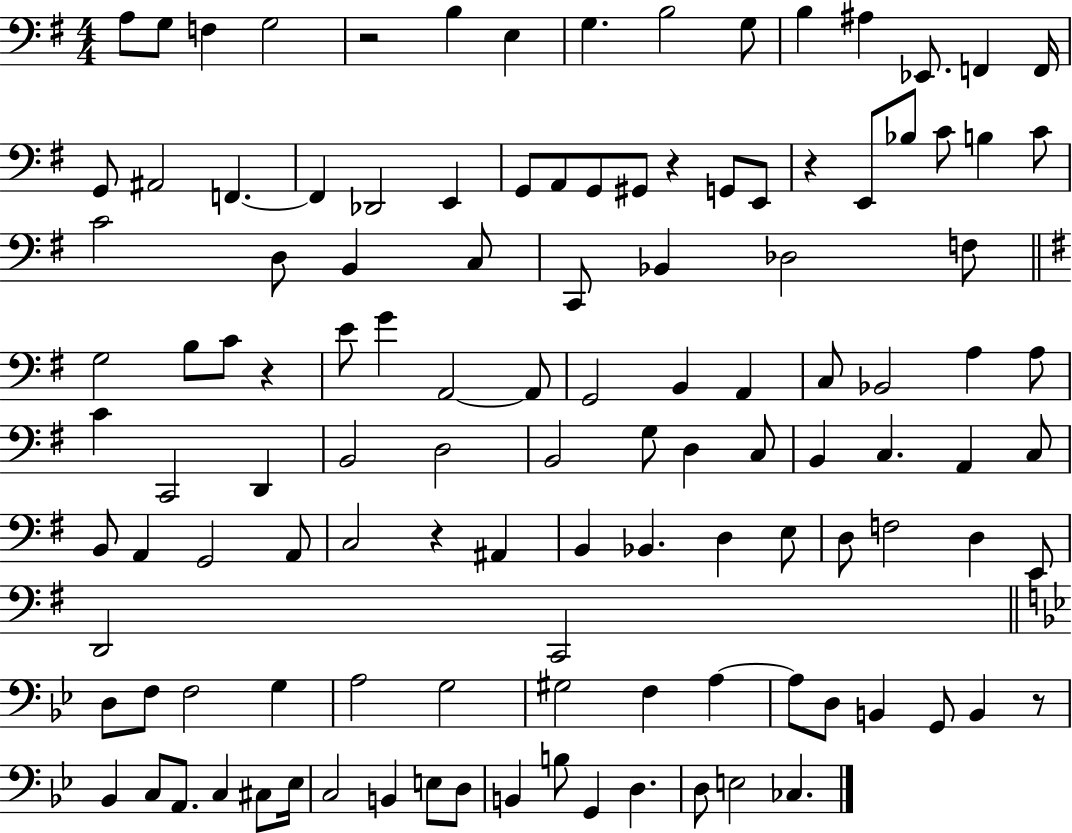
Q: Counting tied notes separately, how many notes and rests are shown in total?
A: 119